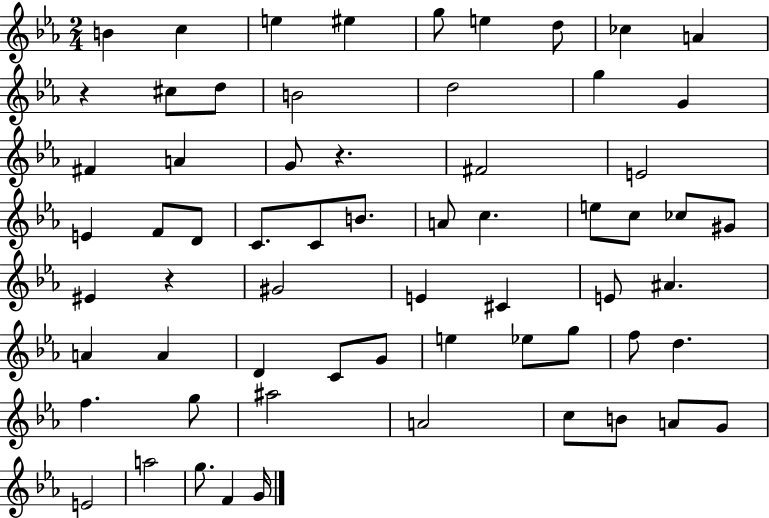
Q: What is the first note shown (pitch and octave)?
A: B4